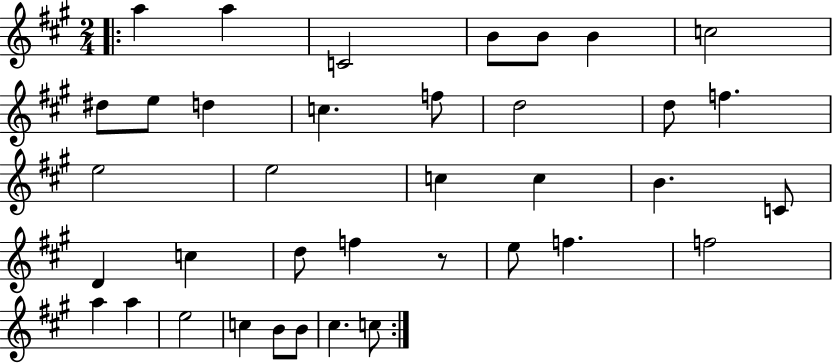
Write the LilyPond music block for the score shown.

{
  \clef treble
  \numericTimeSignature
  \time 2/4
  \key a \major
  \repeat volta 2 { \bar ".|:" a''4 a''4 | c'2 | b'8 b'8 b'4 | c''2 | \break dis''8 e''8 d''4 | c''4. f''8 | d''2 | d''8 f''4. | \break e''2 | e''2 | c''4 c''4 | b'4. c'8 | \break d'4 c''4 | d''8 f''4 r8 | e''8 f''4. | f''2 | \break a''4 a''4 | e''2 | c''4 b'8 b'8 | cis''4. c''8 | \break }
}